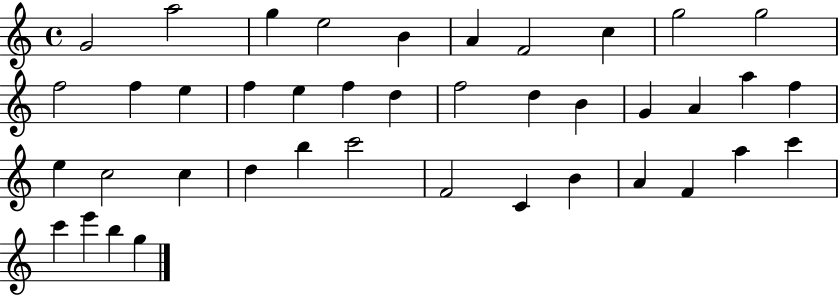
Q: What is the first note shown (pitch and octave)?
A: G4